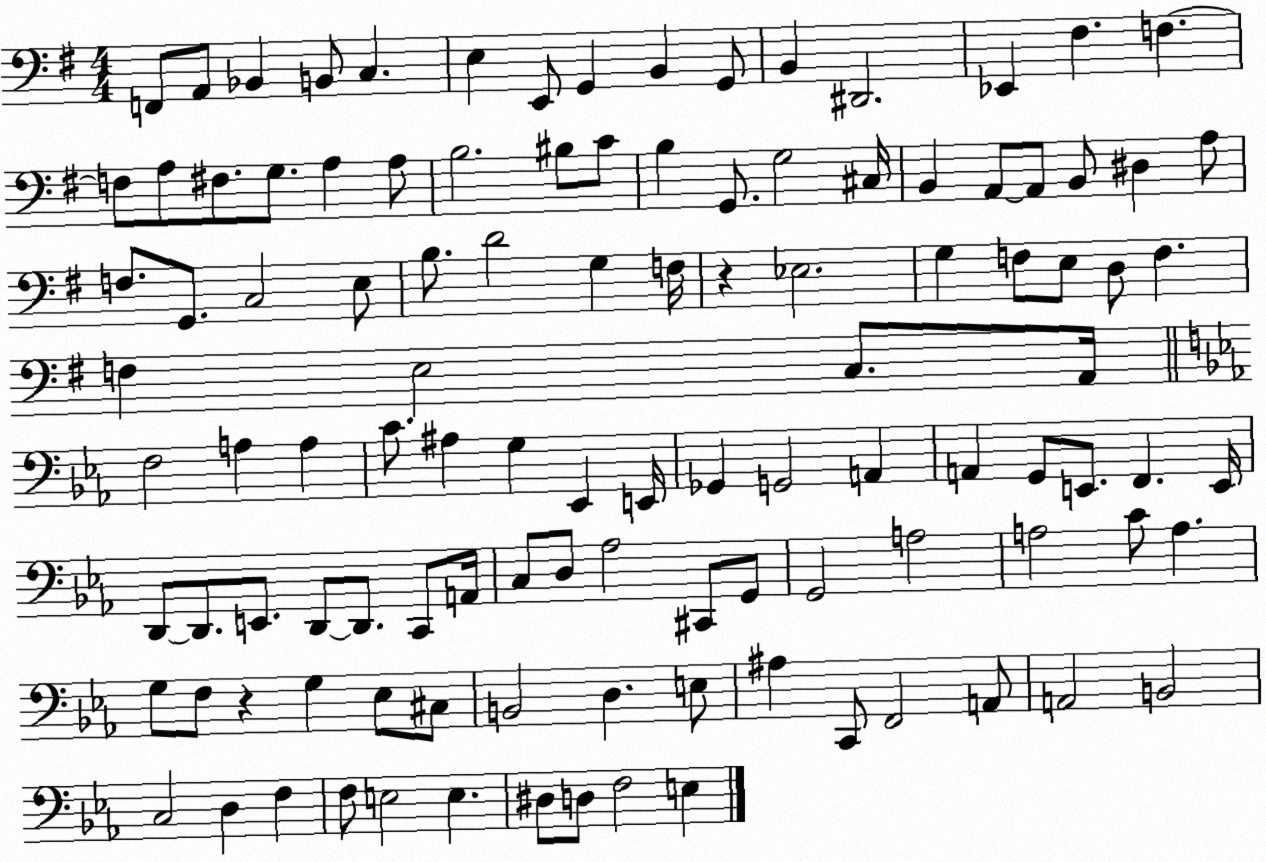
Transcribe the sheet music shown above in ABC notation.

X:1
T:
M:4/4
L:1/8
K:G clef=bass
=F,, A,, _B,,2 =B,, C,3 | E,2 E,, G,,2 B,,2 G,, | B,,2 ^D,,6 | _E,,2 F,3 =F,3- |
=F, A, ^F,3/2 G,3/2 A,2 A, | B,6 ^B, C | B,2 G,,3/2 G,4 ^C,/2 | B,,2 A,,- A,, B,, ^D,2 A, |
=F,3/2 G,,3/2 C,4 E, | B,3/2 D4 G,2 =F,/2 | z2 _E,6 | G,2 =F, E, D, =F,3 |
=F,2 E,4 C,3/2 A,,/2 ||
K:Cm clef=bass
F,4 =A,2 =A,2 | C3/2 ^A,2 G,2 E,,2 =E,,/2 | _G,,2 =G,,4 =A,,2 | =A,,2 G,, =E,,3/2 F,,3 =E,,/2 |
D,,- D,,3/2 =E,,3/2 D,,- D,,3/2 C,, =A,,/2 | C, D, A,4 ^C,, G,, | G,,4 =A,4 | =A,4 C =A,3 |
G, F, z2 G,2 E, ^C, | =B,,4 D,3 =E, | ^A,2 C,, F,,4 =A,, | =A,,4 =B,,4 |
C,4 D,2 F,2 | F, =E,4 =E,3 | ^D, =D, F,4 =E,2 |]